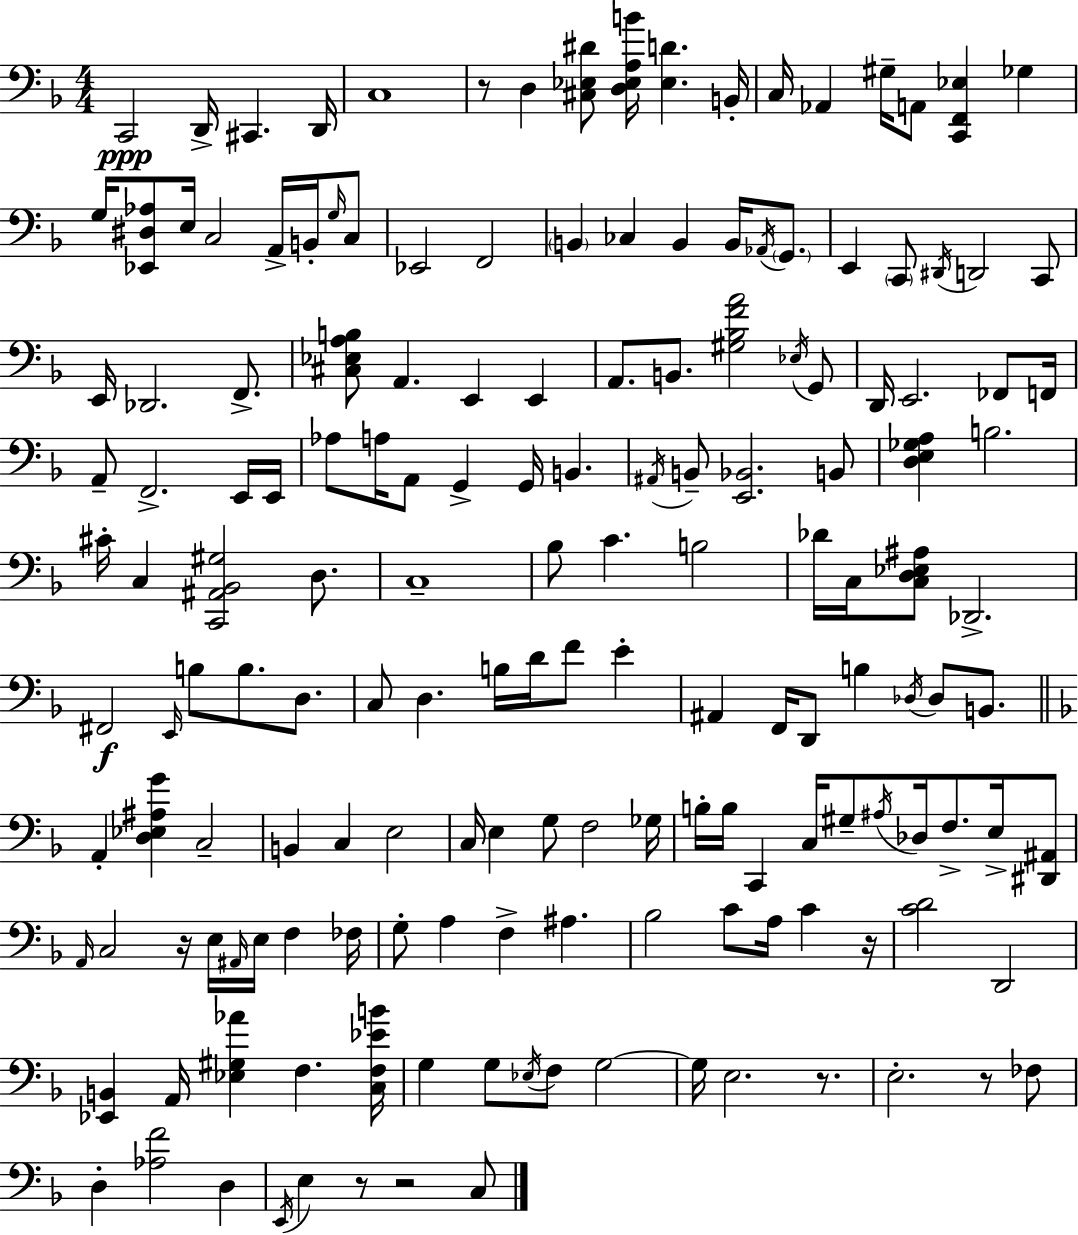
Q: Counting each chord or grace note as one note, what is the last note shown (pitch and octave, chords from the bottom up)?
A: C3